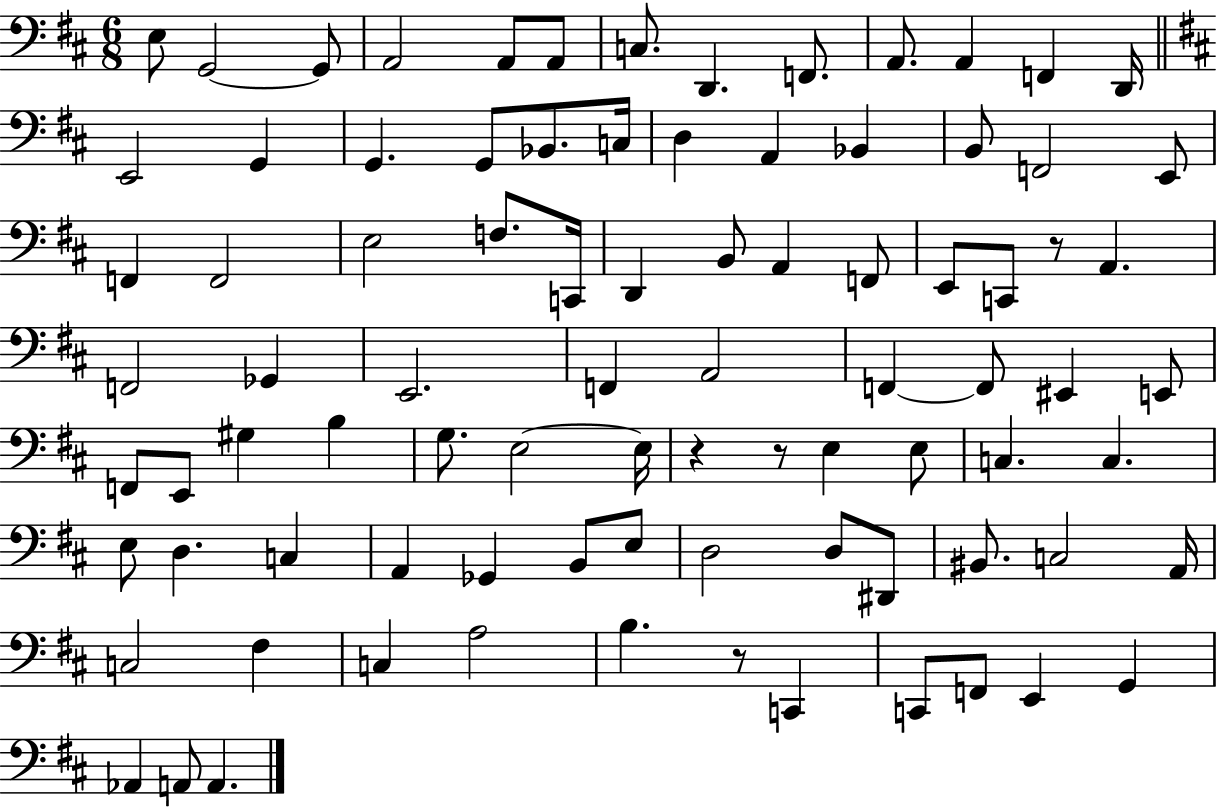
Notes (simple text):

E3/e G2/h G2/e A2/h A2/e A2/e C3/e. D2/q. F2/e. A2/e. A2/q F2/q D2/s E2/h G2/q G2/q. G2/e Bb2/e. C3/s D3/q A2/q Bb2/q B2/e F2/h E2/e F2/q F2/h E3/h F3/e. C2/s D2/q B2/e A2/q F2/e E2/e C2/e R/e A2/q. F2/h Gb2/q E2/h. F2/q A2/h F2/q F2/e E#2/q E2/e F2/e E2/e G#3/q B3/q G3/e. E3/h E3/s R/q R/e E3/q E3/e C3/q. C3/q. E3/e D3/q. C3/q A2/q Gb2/q B2/e E3/e D3/h D3/e D#2/e B#2/e. C3/h A2/s C3/h F#3/q C3/q A3/h B3/q. R/e C2/q C2/e F2/e E2/q G2/q Ab2/q A2/e A2/q.